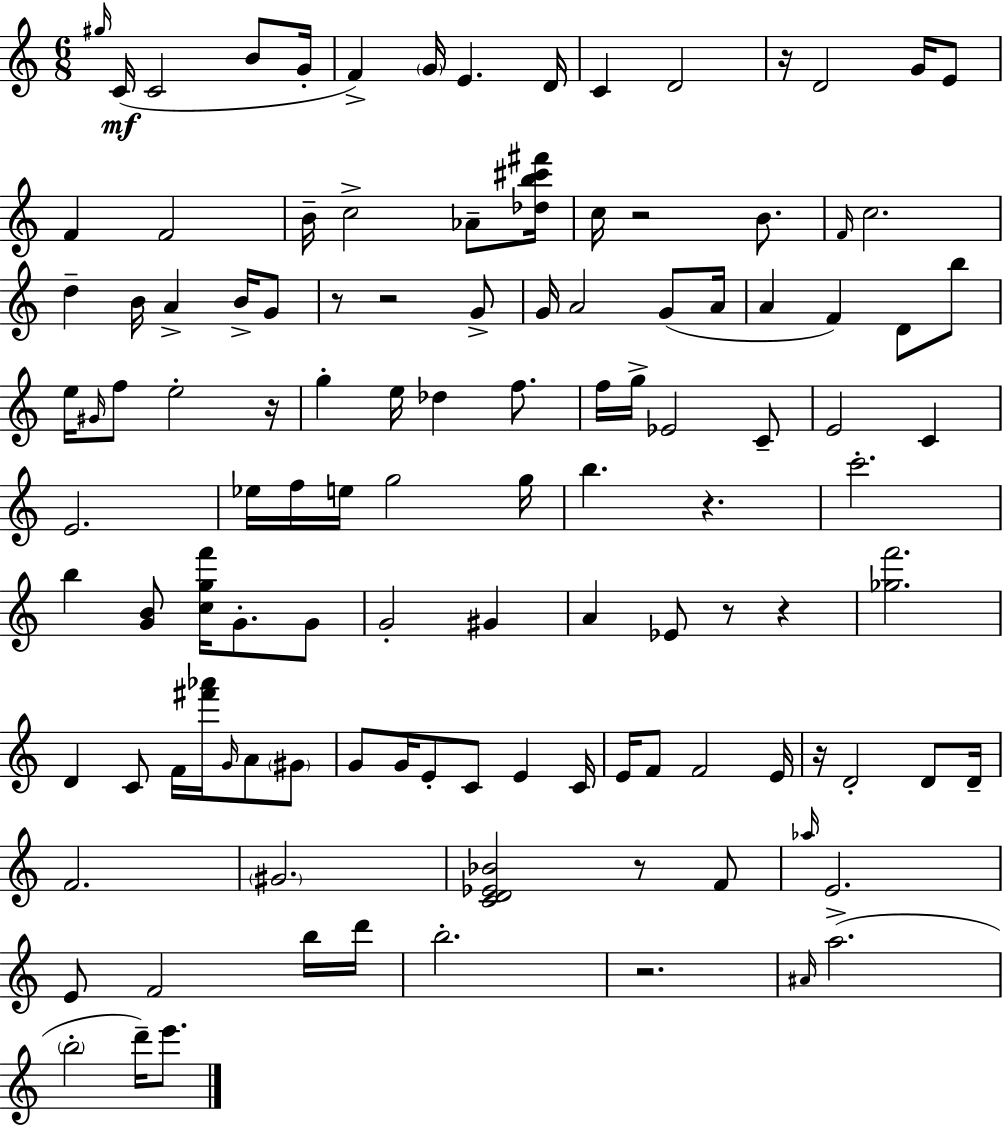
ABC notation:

X:1
T:
M:6/8
L:1/8
K:C
{^g/2} (!mf!C/2 C4 B .=G/2 | !accent!F2) G/2 E3 D/2 | C2 D4 | z/2 D4 G/2 E |
F2 F4 | !tenuto!B/2 !accent!c4 !tenuto!_A [_db^c'^f']/2 | c/2 z4 B3/2 | {F/2} c6 |
!tenuto!d2 B/2 !accent!A2 !accent!B/2 G | z z4 !accent!G | G/2 A4 (G A/2 | A2 F2) D b |
e/2 {^G/2} f .e4 z/2 | .g2 e/2 _d2 f3/2 | f/2 !accent!g/2 _E4 !tenuto!C | E4 C2 |
E6 | _e/2 f/2 =e/2 g4 g/2 | b3 z3 | .c'6 |
b2 [GB] [cgf']/2 .G3/2 G | .G4 ^G2 | A2 _E z z2 | [_gf']6 |
D2 C F/2 [^f'_a']/2 {G/2} =A ^G | G G/2 .E C E2 C/2 | E/2 F F4 E/2 | z/2 .D4 D !tenuto!D/2 |
F6 | ^G6 | [CD_E_B]4 z F | {_a/2} E6 |
E F4 b/2 d'/2 | .b6 | z6 | {^A/2} (!accent!=a6 |
.b4 !tenuto!d'/2) e'3/2 |]